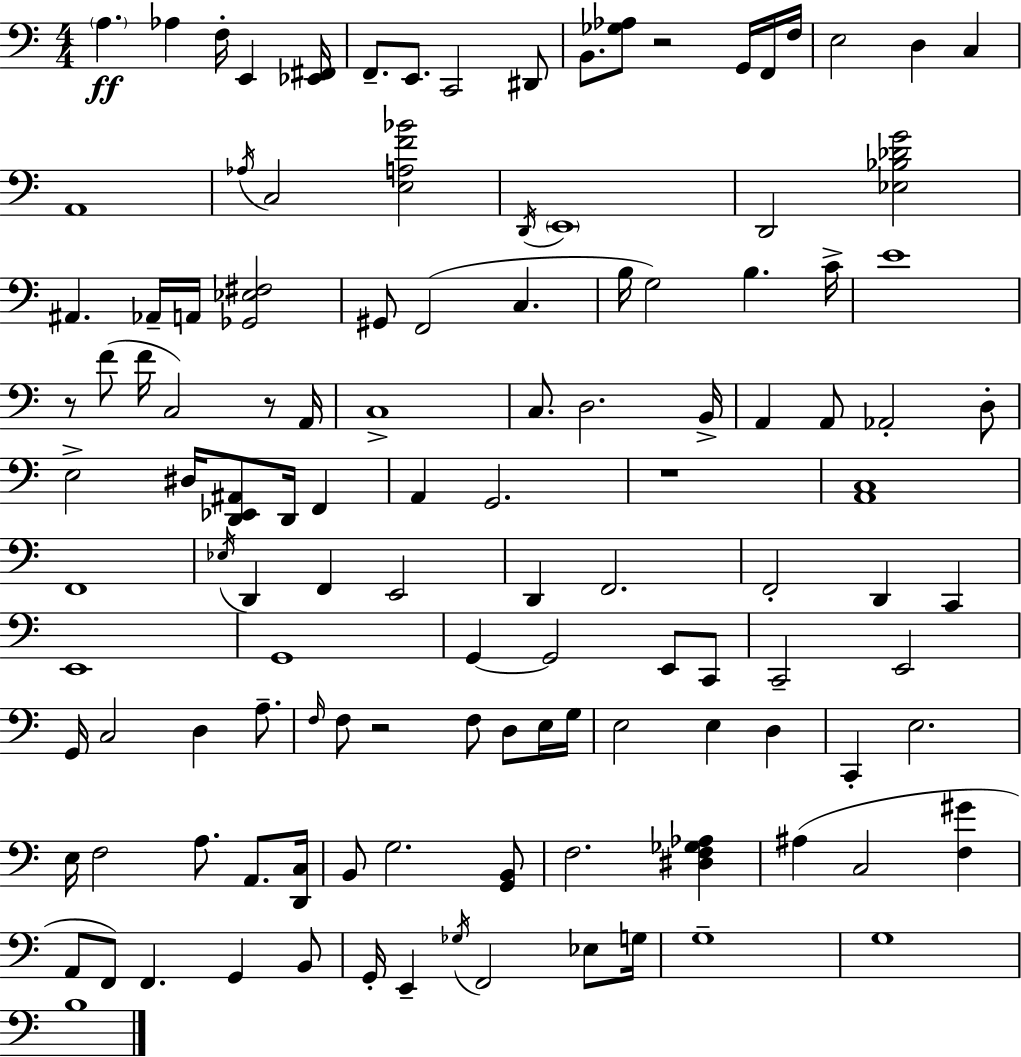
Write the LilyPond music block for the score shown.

{
  \clef bass
  \numericTimeSignature
  \time 4/4
  \key a \minor
  \parenthesize a4.\ff aes4 f16-. e,4 <ees, fis,>16 | f,8.-- e,8. c,2 dis,8 | b,8. <ges aes>8 r2 g,16 f,16 f16 | e2 d4 c4 | \break a,1 | \acciaccatura { aes16 } c2 <e a f' bes'>2 | \acciaccatura { d,16 } \parenthesize e,1 | d,2 <ees bes des' g'>2 | \break ais,4. aes,16-- a,16 <ges, ees fis>2 | gis,8 f,2( c4. | b16 g2) b4. c'16-> | e'1 | \break r8 f'8( f'16 c2) r8 a,16 | c1-> | c8. d2. b,16-> | a,4 a,8 aes,2-. d8-. | \break e2-> dis16 <d, ees, ais,>8 d,16 f,4 | a,4 g,2. | r1 | <a, c>1 | \break f,1 | \acciaccatura { ees16 } d,4 f,4 e,2 | d,4 f,2. | f,2-. d,4 c,4 | \break e,1 | g,1 | g,4~ g,2 e,8 c,8 | c,2-- e,2 | \break g,16 c2 d4 a8.-- | \grace { f16 } f8 r2 f8 d8 e16 g16 | e2 e4 d4 | c,4-. e2. | \break e16 f2 a8. a,8. <d, c>16 | b,8 g2. <g, b,>8 | f2. <dis f ges aes>4 | ais4( c2 <f gis'>4 | \break a,8 f,8) f,4. g,4 b,8 | g,16-. e,4-- \acciaccatura { ges16 } f,2 ees8 g16 | g1-- | g1 | \break b1 | \bar "|."
}